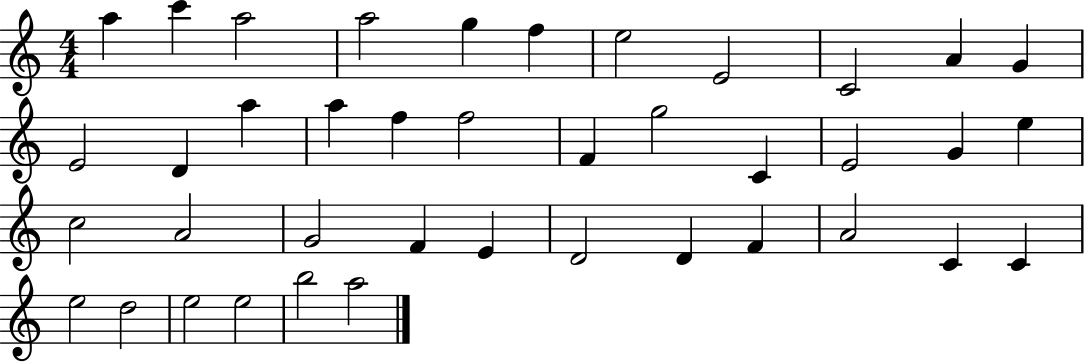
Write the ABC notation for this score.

X:1
T:
M:4/4
L:1/8
K:C
a2 c'2 a4 | a4 g2 f2 | e4 E4 | C4 A2 G2 |
E4 D2 a2 | a2 f2 f4 | F2 g4 C2 | E4 G2 e2 |
c4 A4 | G4 F2 E2 | D4 D2 F2 | A4 C2 C2 |
e4 d4 | e4 e4 | b4 a4 |]